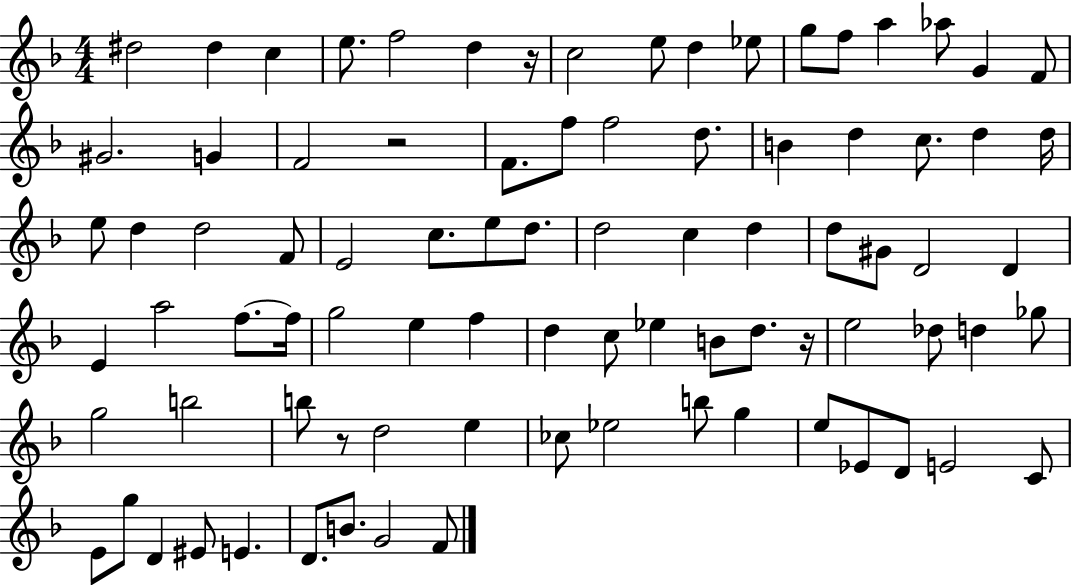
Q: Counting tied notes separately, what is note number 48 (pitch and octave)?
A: G5